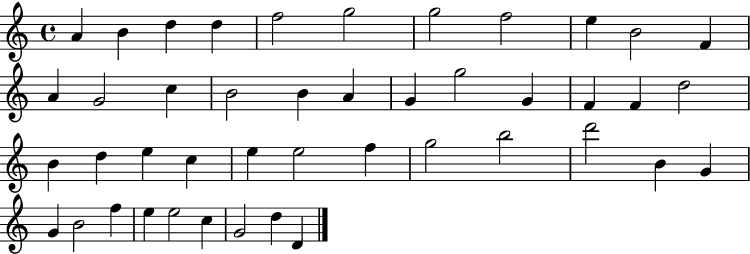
X:1
T:
M:C
L:1/8
K:C
A2 B2 d2 d2 | f4 g4 | g4 f4 | e2 B4 F2 |
A2 G4 c2 | B4 B2 A2 | G2 g4 G2 | F2 F2 d4 |
B2 d2 e2 c2 | e2 e4 f2 | g4 b4 | d'4 B2 G2 |
G2 B4 f2 | e2 e4 c2 | G4 d2 D2 |]